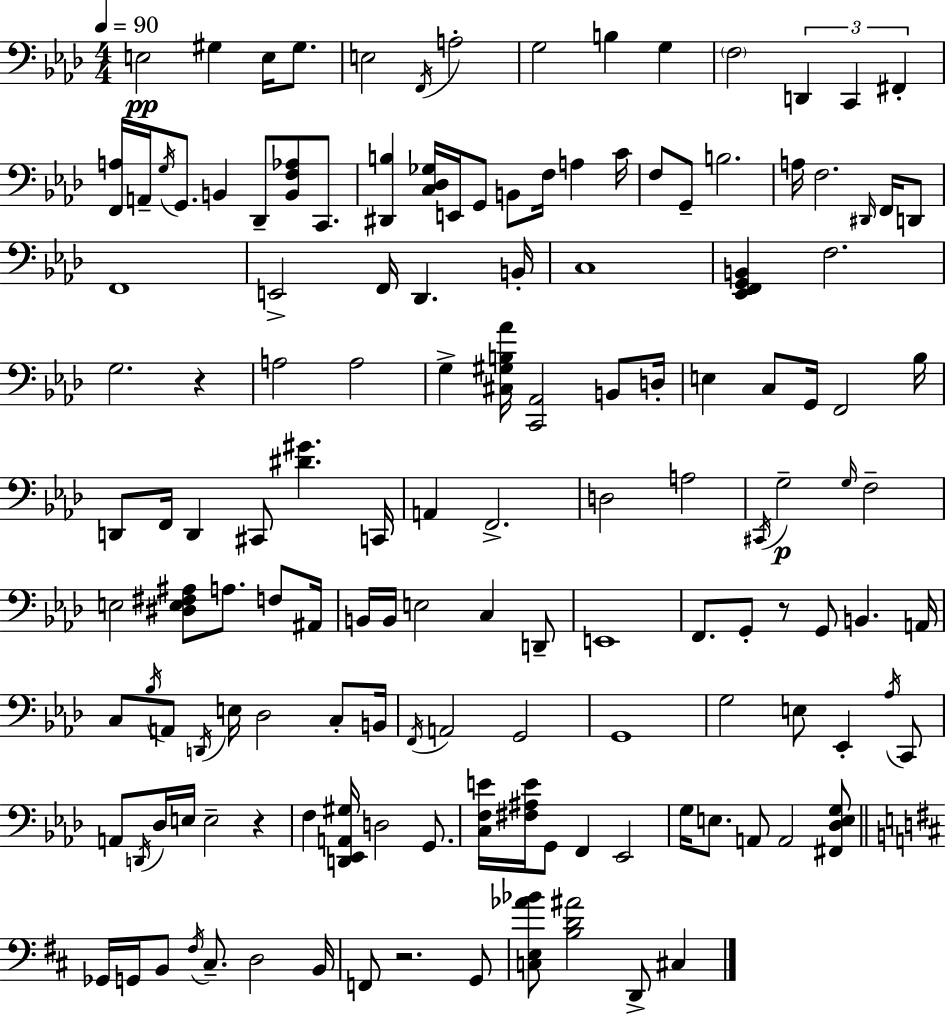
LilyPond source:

{
  \clef bass
  \numericTimeSignature
  \time 4/4
  \key f \minor
  \tempo 4 = 90
  e2\pp gis4 e16 gis8. | e2 \acciaccatura { f,16 } a2-. | g2 b4 g4 | \parenthesize f2 \tuplet 3/2 { d,4 c,4 fis,4-. } | \break <f, a>16 a,16-- \acciaccatura { g16 } g,8. b,4 des,8-- <b, f aes>8 c,8. | <dis, b>4 <c des ges>16 e,16 g,8 b,8 f16 a4 c'16 | f8 g,8-- b2. | a16 f2. \grace { dis,16 } f,16 d,8 | \break f,1 | e,2-> f,16 des,4. b,16-. | c1 | <ees, f, g, b,>4 f2. | \break g2. r4 | a2 a2 | g4-> <cis gis b aes'>16 <c, aes,>2 b,8 d16-. | e4 c8 g,16 f,2 bes16 | \break d,8 f,16 d,4 cis,8 <dis' gis'>4. c,16 | a,4 f,2.-> | d2 a2 | \acciaccatura { cis,16 } g2--\p \grace { g16 } f2-- | \break e2 <dis e fis ais>8 a8. f8 ais,16 | b,16 b,16 e2 c4 d,8-- | e,1 | f,8. g,8-. r8 g,8 b,4. a,16 | \break c8 \acciaccatura { bes16 } a,8 \acciaccatura { d,16 } e16 des2 c8-. b,16 | \acciaccatura { f,16 } a,2 g,2 | g,1 | g2 e8 ees,4-. \acciaccatura { aes16 } c,8 | \break a,8 \acciaccatura { d,16 } des16 e16 e2-- r4 | f4 <d, ees, a, gis>16 d2 g,8. | <c f e'>16 <fis ais e'>16 g,8 f,4 ees,2 | g16 e8. a,8 a,2 <fis, des e g>8 | \break \bar "||" \break \key b \minor ges,16 g,16 b,8 \acciaccatura { fis16 } cis8.-- d2 b,16 | f,8 r2. g,8 | <c e aes' bes'>8 <b d' ais'>2 d,8-> cis4 | \bar "|."
}